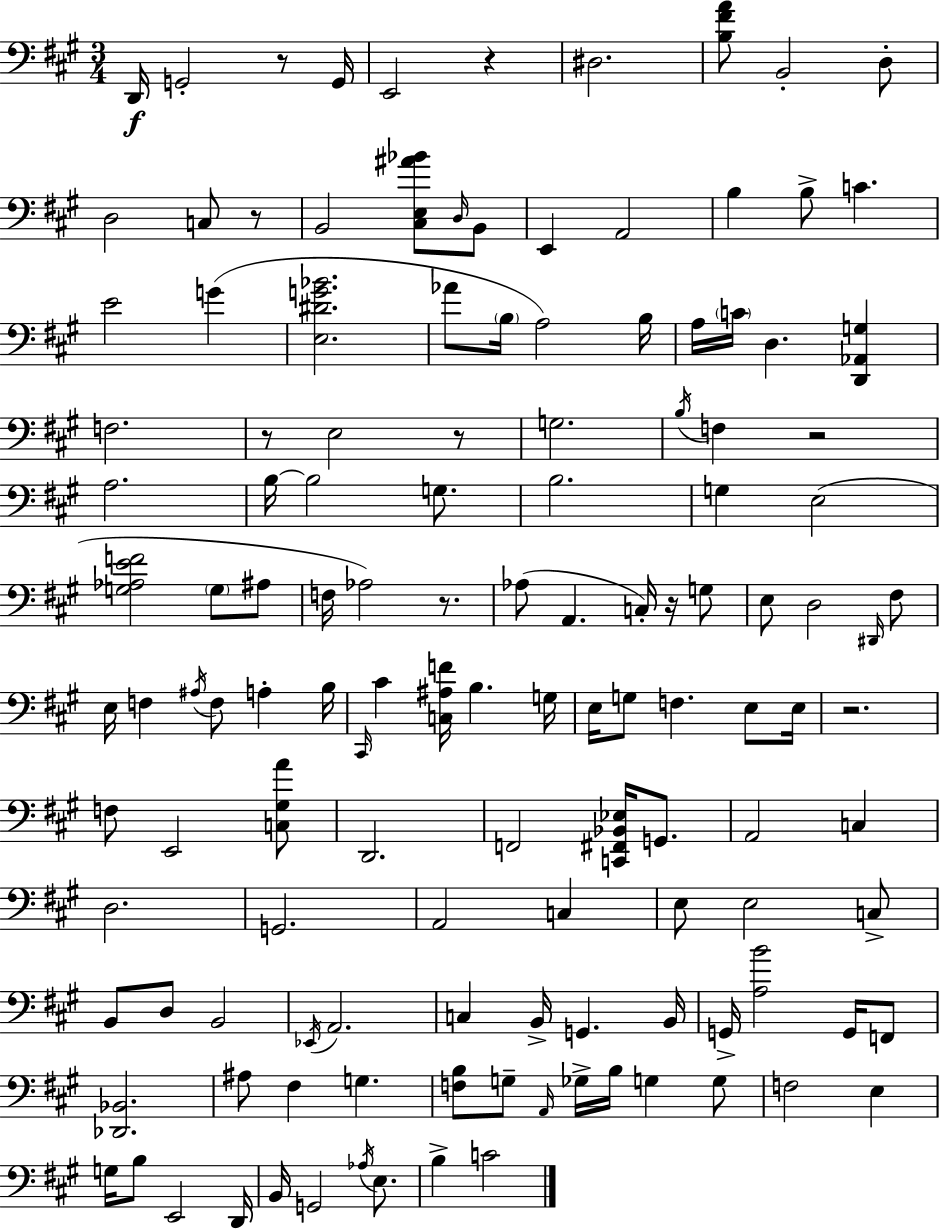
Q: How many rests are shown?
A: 9